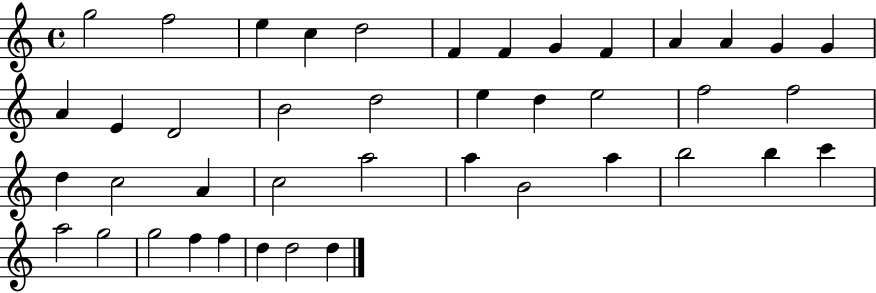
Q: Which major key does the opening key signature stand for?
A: C major